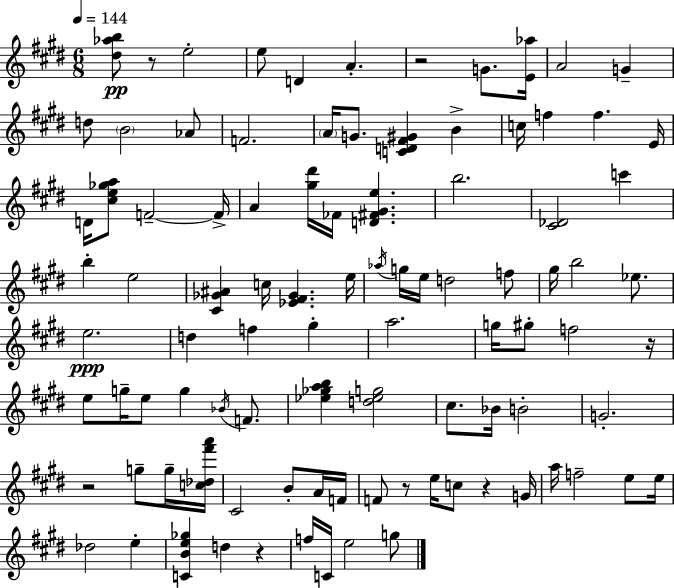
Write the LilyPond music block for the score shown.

{
  \clef treble
  \numericTimeSignature
  \time 6/8
  \key e \major
  \tempo 4 = 144
  <dis'' aes'' b''>8\pp r8 e''2-. | e''8 d'4 a'4.-. | r2 g'8. <e' aes''>16 | a'2 g'4-- | \break d''8 \parenthesize b'2 aes'8 | f'2. | \parenthesize a'16 g'8. <c' d' fis' gis'>4 b'4-> | c''16 f''4 f''4. e'16 | \break d'16 <cis'' e'' ges'' a''>8 f'2--~ f'16-> | a'4 <gis'' dis'''>16 fes'16 <d' fis' gis' e''>4. | b''2. | <cis' des'>2 c'''4 | \break b''4-. e''2 | <cis' ges' ais'>4 c''16 <ees' fis' ges'>4. e''16 | \acciaccatura { aes''16 } g''16 e''16 d''2 f''8 | gis''16 b''2 ees''8. | \break e''2.\ppp | d''4 f''4 gis''4-. | a''2. | g''16 gis''8-. f''2 r16 | \break e''8 g''16-- e''8 g''4 \acciaccatura { bes'16 } f'8. | <ees'' ges'' a'' b''>4 <d'' ees'' g''>2 | cis''8. bes'16 b'2-. | g'2.-. | \break r2 g''8-- g''16-- <c'' des'' fis''' a'''>16 | cis'2 b'8-. a'16 f'16 | f'8 r8 e''16 c''8 r4 g'16 | a''16 f''2-- e''8 e''16 | \break des''2 e''4-. | <c' b' e'' ges''>4 d''4 r4 | f''16 c'16 e''2 g''8 | \bar "|."
}